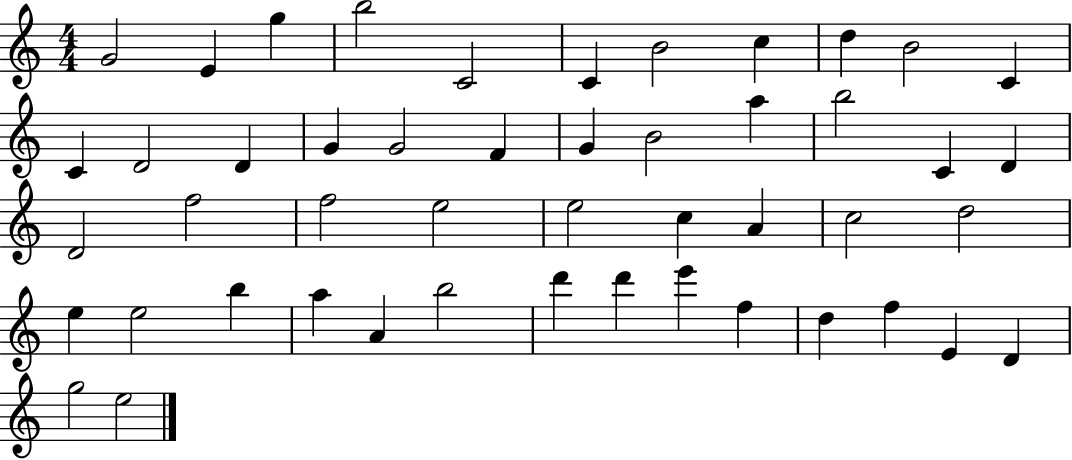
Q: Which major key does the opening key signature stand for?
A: C major